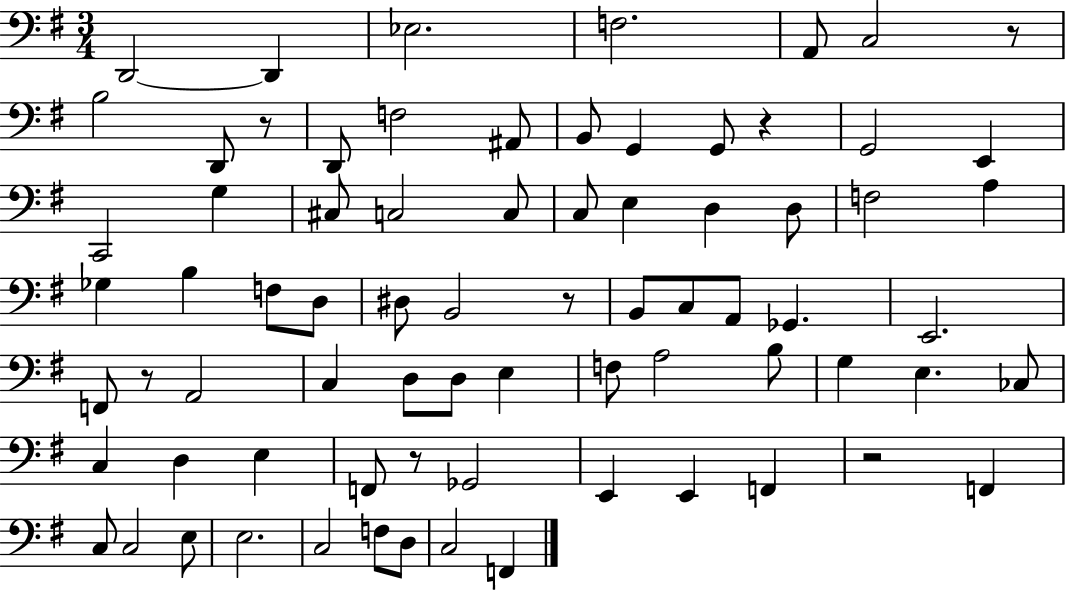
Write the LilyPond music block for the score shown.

{
  \clef bass
  \numericTimeSignature
  \time 3/4
  \key g \major
  d,2~ d,4 | ees2. | f2. | a,8 c2 r8 | \break b2 d,8 r8 | d,8 f2 ais,8 | b,8 g,4 g,8 r4 | g,2 e,4 | \break c,2 g4 | cis8 c2 c8 | c8 e4 d4 d8 | f2 a4 | \break ges4 b4 f8 d8 | dis8 b,2 r8 | b,8 c8 a,8 ges,4. | e,2. | \break f,8 r8 a,2 | c4 d8 d8 e4 | f8 a2 b8 | g4 e4. ces8 | \break c4 d4 e4 | f,8 r8 ges,2 | e,4 e,4 f,4 | r2 f,4 | \break c8 c2 e8 | e2. | c2 f8 d8 | c2 f,4 | \break \bar "|."
}